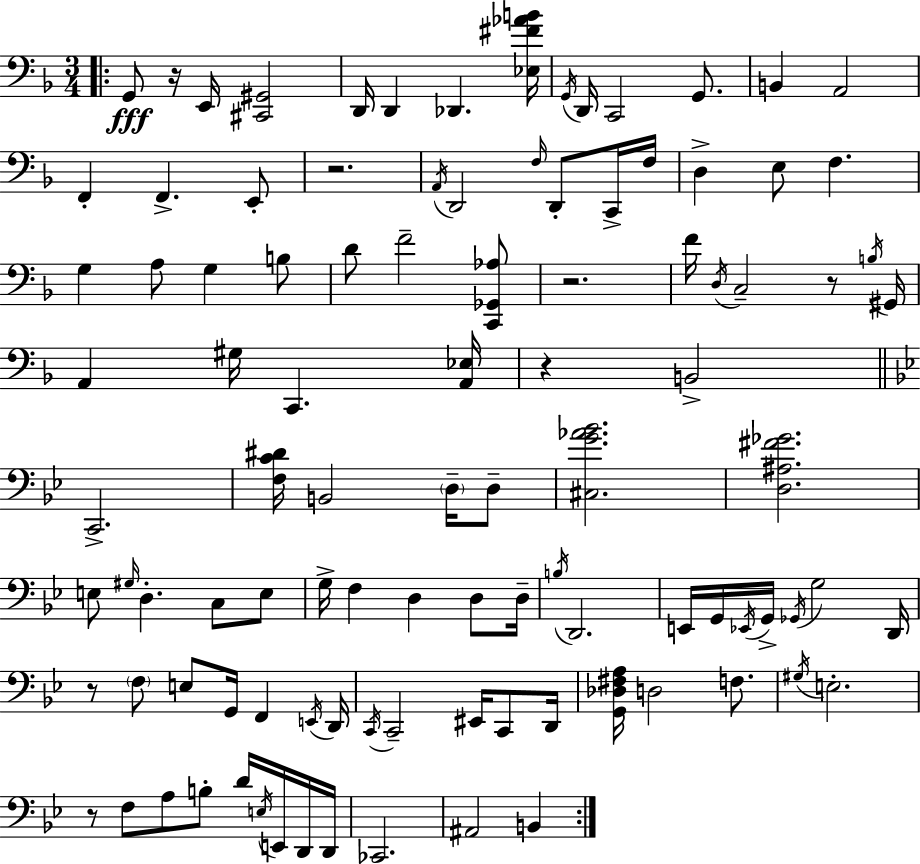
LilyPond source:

{
  \clef bass
  \numericTimeSignature
  \time 3/4
  \key f \major
  \repeat volta 2 { \bar ".|:" g,8\fff r16 e,16 <cis, gis,>2 | d,16 d,4 des,4. <ees fis' aes' b'>16 | \acciaccatura { g,16 } d,16 c,2 g,8. | b,4 a,2 | \break f,4-. f,4.-> e,8-. | r2. | \acciaccatura { a,16 } d,2 \grace { f16 } d,8-. c,16-> f16 | d4-> e8 f4. | \break g4 a8 g4 b8 | d'8 f'2-- <c, ges, aes>8 | r2. | f'16 \acciaccatura { d16 } c2-- r8 \acciaccatura { b16 } gis,16 | \break a,4 gis16 c,4. <a, ees>16 | r4 b,2-> | \bar "||" \break \key bes \major c,2.-> | <f c' dis'>16 b,2 \parenthesize d16-- d8-- | <cis g' aes' bes'>2. | <d ais fis' ges'>2. | \break e8 \grace { gis16 } d4.-. c8 e8 | g16-> f4 d4 d8 d16-- | \acciaccatura { b16 } d,2. | e,16 g,16 \acciaccatura { ees,16 } g,16-> \acciaccatura { ges,16 } g2 d,16 | \break r8 \parenthesize f8 e8 g,16 f,4 \acciaccatura { e,16 } d,16 | \acciaccatura { c,16 } c,2-- eis,16 c,8 d,16 | <g, des fis a>16 d2 f8. | \acciaccatura { gis16 } e2.-. | \break r8 f8 a8 b8-. d'16 \acciaccatura { e16 } e,16 d,16 d,16 | ces,2. | ais,2 b,4 | }
}